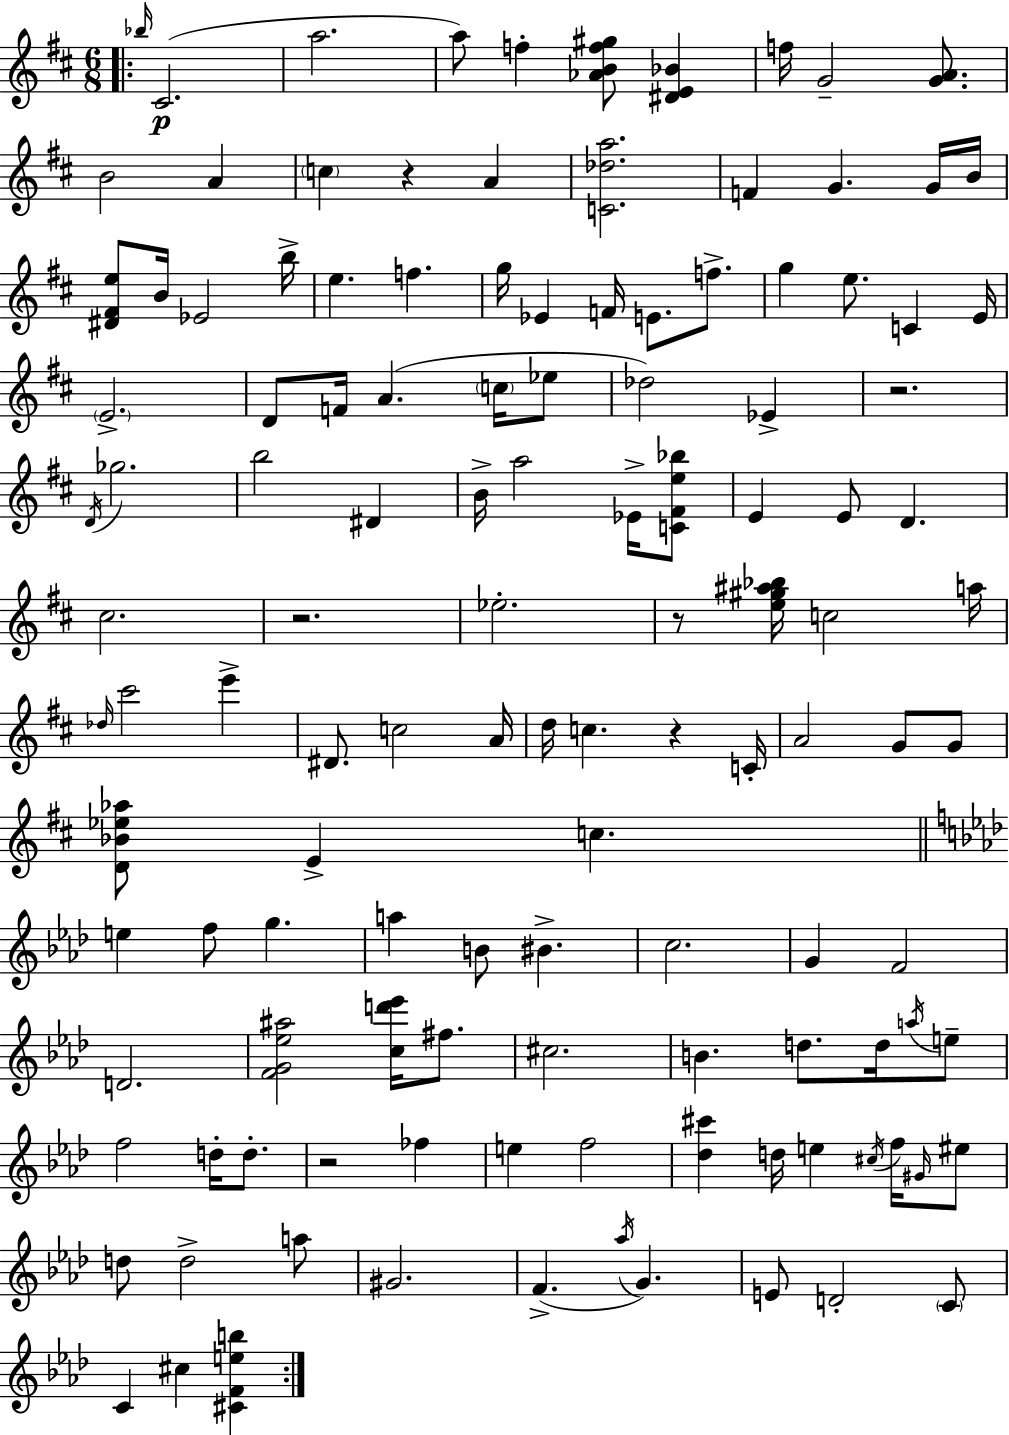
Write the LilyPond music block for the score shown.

{
  \clef treble
  \numericTimeSignature
  \time 6/8
  \key d \major
  \repeat volta 2 { \bar ".|:" \grace { bes''16 }(\p cis'2. | a''2. | a''8) f''4-. <aes' b' f'' gis''>8 <dis' e' bes'>4 | f''16 g'2-- <g' a'>8. | \break b'2 a'4 | \parenthesize c''4 r4 a'4 | <c' des'' a''>2. | f'4 g'4. g'16 b'16 | \break <dis' fis' e''>8 b'16 ees'2 b''16-> | e''4. f''4. | g''16 ees'4 f'16 e'8. f''8.-> | g''4 e''8. c'4 e'16 | \break \parenthesize e'2.-> | d'8 f'16 a'4.( \parenthesize c''16 ees''8 | des''2) ees'4-> | r2. | \break \acciaccatura { d'16 } ges''2. | b''2 dis'4 | b'16-> a''2 ees'16-> <c' fis' e'' bes''>8 | e'4 e'8 d'4. | \break cis''2. | r2. | ees''2.-. | r8 <e'' gis'' ais'' bes''>16 c''2 a''16 | \break \grace { des''16 } cis'''2 e'''4-> | dis'8. c''2 a'16 | d''16 c''4. r4 c'16-. | a'2 g'8 g'8 | \break <d' bes' ees'' aes''>8 e'4-> c''4. | \bar "||" \break \key f \minor e''4 f''8 g''4. | a''4 b'8 bis'4.-> | c''2. | g'4 f'2 | \break d'2. | <f' g' ees'' ais''>2 <c'' d''' ees'''>16 fis''8. | cis''2. | b'4. d''8. d''16 \acciaccatura { a''16 } e''8-- | \break f''2 d''16-. d''8.-. | r2 fes''4 | e''4 f''2 | <des'' cis'''>4 d''16 e''4 \acciaccatura { cis''16 } f''16 \grace { gis'16 } eis''8 | \break d''8 d''2-> a''8 | gis'2. | f'4.->( \acciaccatura { aes''16 } g'4.) | e'8 d'2-. \parenthesize c'8 | \break c'4 cis''4 <cis' f' e'' b''>4 | }
}